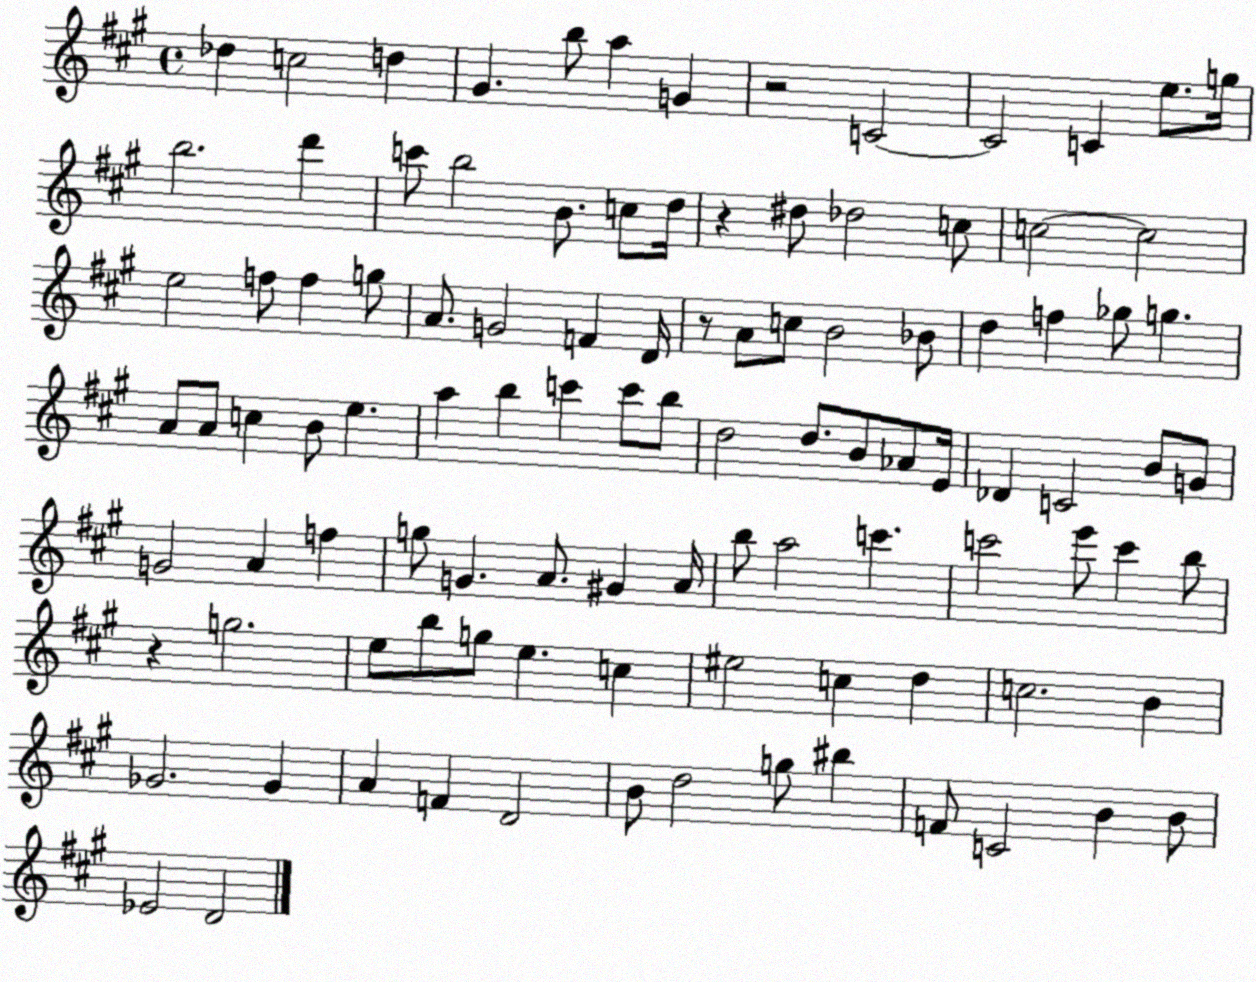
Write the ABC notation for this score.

X:1
T:
M:C
L:1/8
K:A
_d2 =c4 =d2 | G3 b a2 =G2 | z4 =C4- | =C4 =C2 e3/2 =g/2 |
b6 d'2 | =c' b4 B3/2 =c d/2 | z2 ^d _d4 =c | =c4- =c4 |
e4 =f =f2 =g | A3/2 =G4 =F2 D/2 | z A =c B4 _B | d2 =f2 _g =g3 |
A A =c2 B e3 | a2 b2 =c'2 =c' b | d4 d3/2 B _A E/2 | _D2 =C4 B =G |
=G4 A2 =f2 | =g =G3 A3/2 ^G2 A/2 | b a4 =c'3 | =c'4 e' =c'2 b |
z2 =g6 | e b =g e3 =c2 | ^e4 =c2 d2 | =c6 B2 |
_G6 _G2 | A2 =F2 D4 | B d4 =g ^b2 | =F =C4 B2 B |
_E4 D4 |]